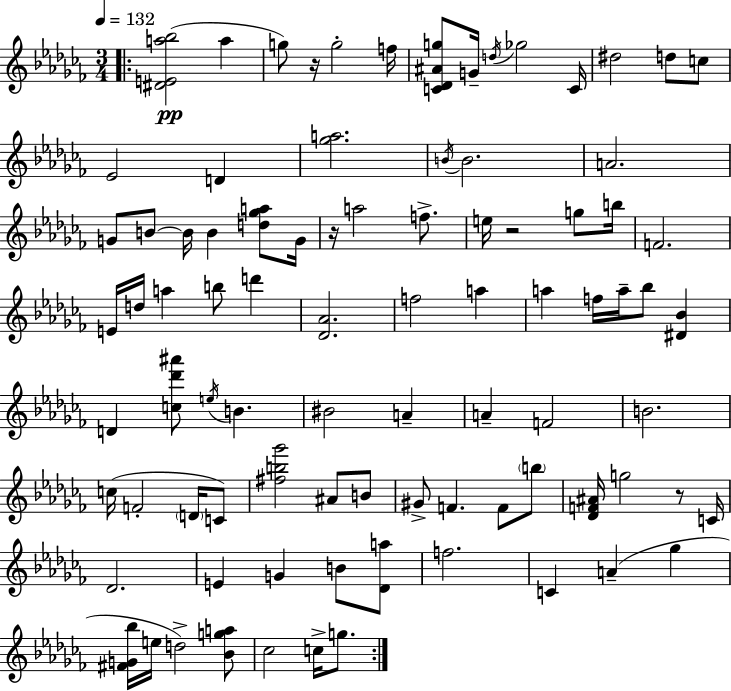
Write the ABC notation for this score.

X:1
T:
M:3/4
L:1/8
Q:1/4=132
K:Abm
|: (!pp![^D=E=ab]4 =a2 | =g) z/2 .=g4 =f/2 | [=CD^A=g] !tenuto!=G/2 {/=d/2} _g4 =C/2 | ^d4 =d =c |
E4 =D2 | [g=a]6 | {/=B/2} =B6 | =A6 |
=G =B- =B/2 =B2 [=d_g=a] =G/2 | z/2 =a4 !accent!=f3/2 | =e/2 z4 =g =b/2 | =F6 |
=E/2 =d/2 =a2 =b =d'2 | [DA]6 | =f4 =a2 | =a2 =f/2 !tenuto!=a/2 b [^DB]2 |
=D2 [=c_d'^a'] {/=e/2} =B3 | ^B4 !tenuto!=A2 | !tenuto!=A2 =F4 | =B6 |
(=c/2 .=F4 =D/2 =C) | [^f=bg']4 ^A =B | !accent!^G =F3 =F =b | [D=F^A]/2 =g4 z =C/2 |
D6 | =E2 =G2 =B [D=a] | =f6 | =C2 (!tenuto!=A2 g2 |
[^F=Gb]/2 =e/2 !accent!=d4) [B=g=a] | c4 !accent!=c/2 =g3/2 :|